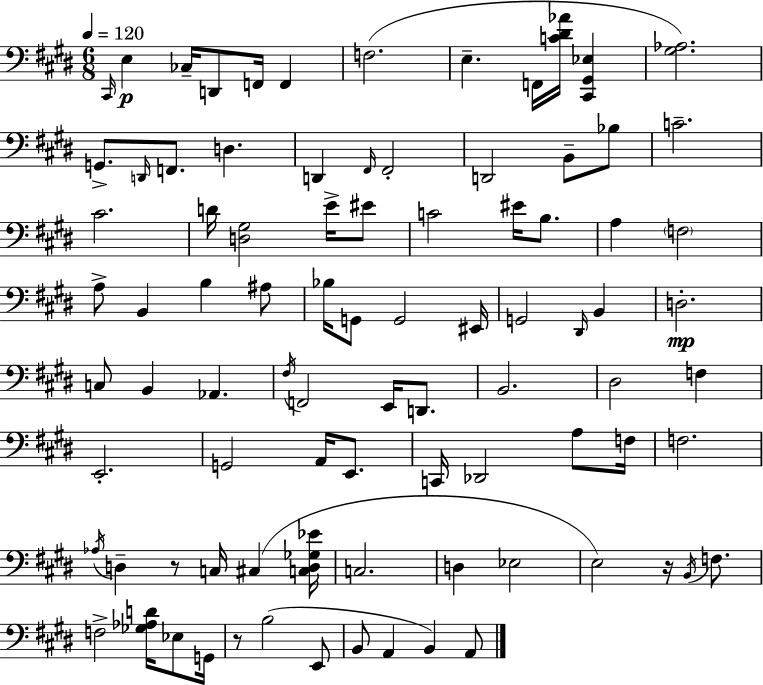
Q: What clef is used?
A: bass